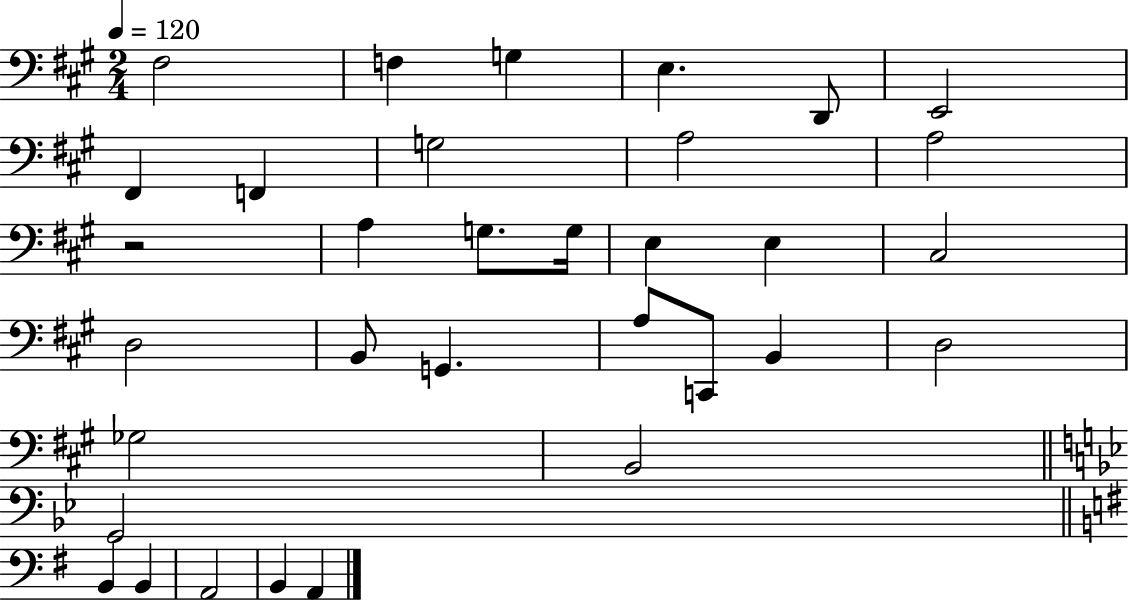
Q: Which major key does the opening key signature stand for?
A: A major